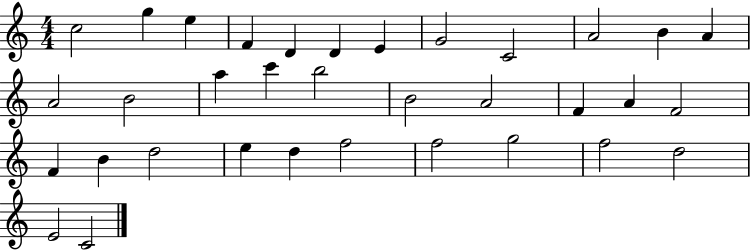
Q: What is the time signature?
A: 4/4